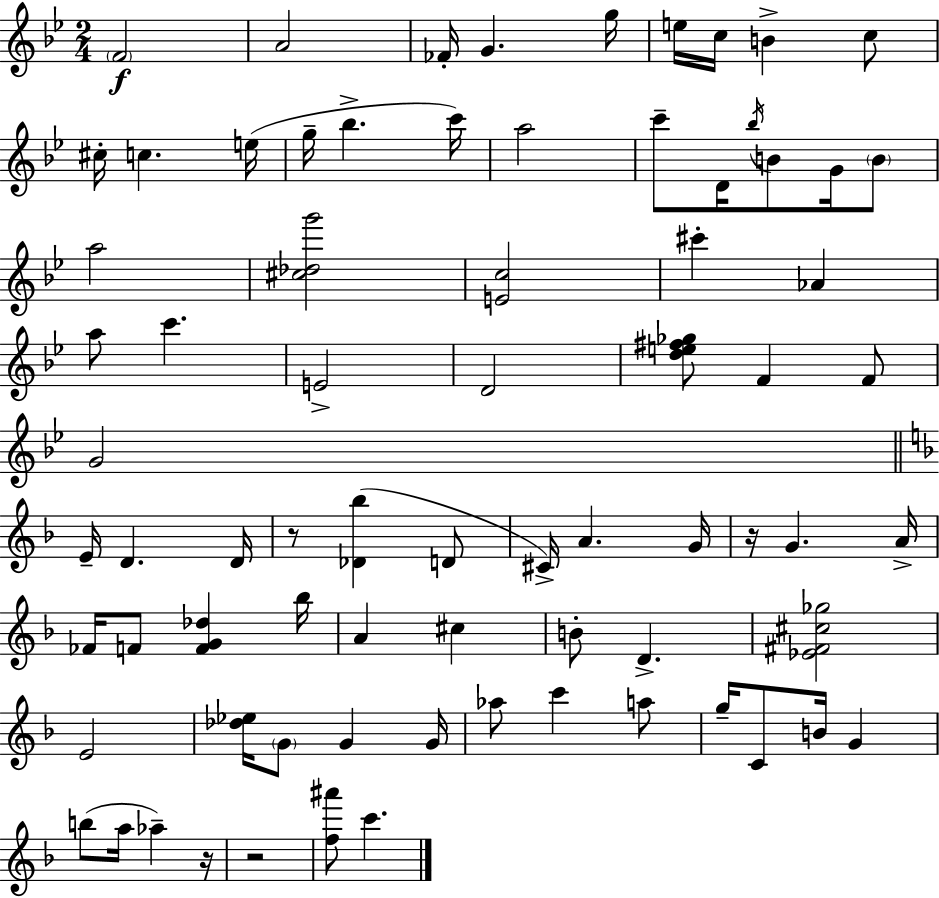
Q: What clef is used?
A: treble